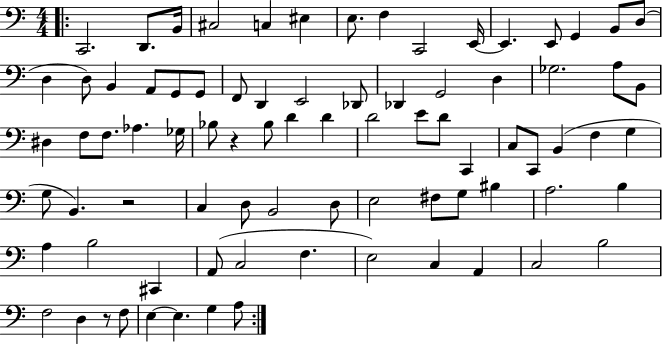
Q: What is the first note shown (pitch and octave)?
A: C2